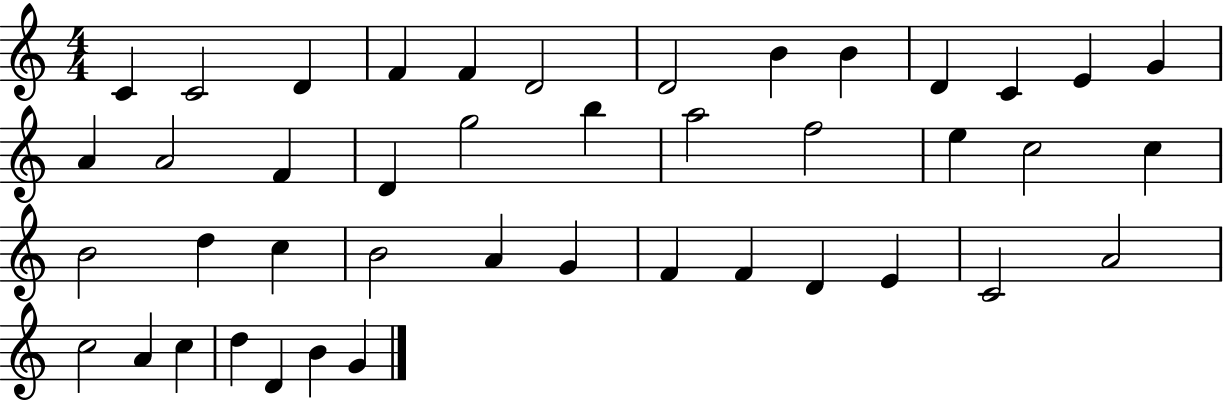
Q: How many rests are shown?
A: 0